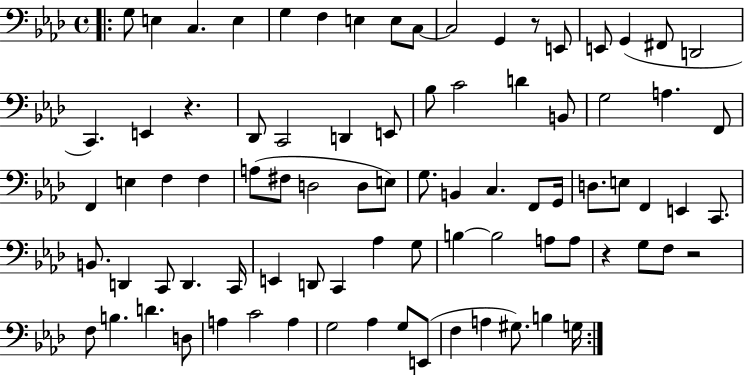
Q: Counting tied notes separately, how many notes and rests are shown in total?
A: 84